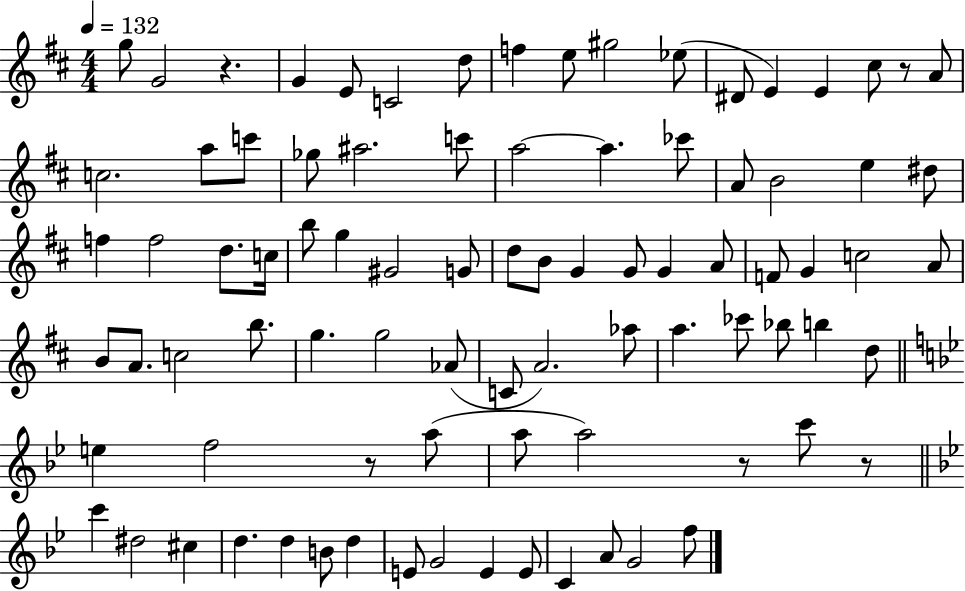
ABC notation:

X:1
T:
M:4/4
L:1/8
Q:1/4=132
K:D
g G4 z3 | G2 E =C4 d | =f2 e ^g4 (_e | ^D E2) E2 c z A |
=c6 a =c' | _g ^a6 =c' | a4- a3 _c' | A B4 e2 ^d |
=f2 =f4 d3/2 =c/2 | b g2 ^G4 =G | d B G2 G G2 A | =F G2 =c4 A |
B A3/2 =c4 b3/2 | g3 g4 (_A | =C A6) _a | a3 _c' _b =b2 d ||
K:Bb
=e2 f4 z (a | a a4) z c' z ||
K:Gm
c'2 ^d4 ^c2 | d3 d2 =B d2 | =E G4 =E2 =E | C2 A G4 f |]